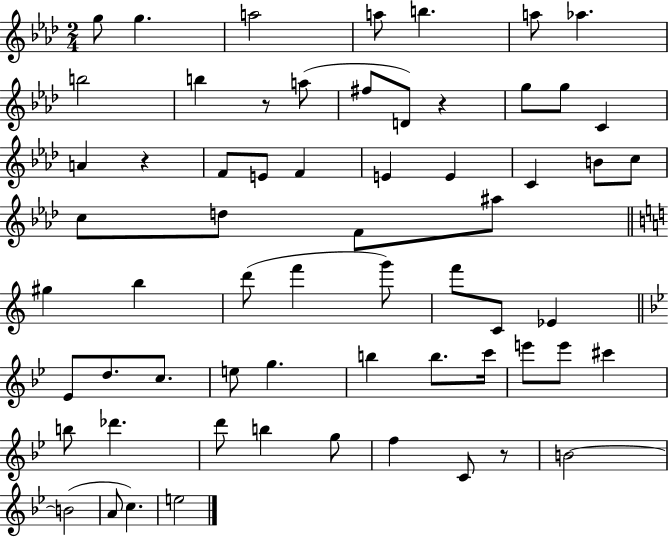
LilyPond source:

{
  \clef treble
  \numericTimeSignature
  \time 2/4
  \key aes \major
  g''8 g''4. | a''2 | a''8 b''4. | a''8 aes''4. | \break b''2 | b''4 r8 a''8( | fis''8 d'8) r4 | g''8 g''8 c'4 | \break a'4 r4 | f'8 e'8 f'4 | e'4 e'4 | c'4 b'8 c''8 | \break c''8 d''8 f'8 ais''8 | \bar "||" \break \key c \major gis''4 b''4 | d'''8( f'''4 g'''8) | f'''8 c'8 ees'4 | \bar "||" \break \key g \minor ees'8 d''8. c''8. | e''8 g''4. | b''4 b''8. c'''16 | e'''8 e'''8 cis'''4 | \break b''8 des'''4. | d'''8 b''4 g''8 | f''4 c'8 r8 | b'2~ | \break b'2( | a'8 c''4.) | e''2 | \bar "|."
}